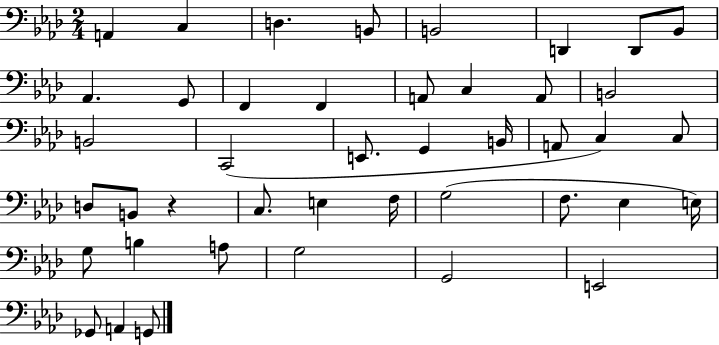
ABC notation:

X:1
T:
M:2/4
L:1/8
K:Ab clef=bass
=A,,2 C,2 | =D,3 =B,, | =B,,4 | =D,,2 =D,, B,, |
A,,3 G,, | F,,2 F,,2 | =A,, C,2 =A,, | =B,,4 |
=B,,4 | (C,,4 | =E,,3/2 G,,2 =B,,/2 | =A,, C,2) C, |
=D, =B,, z2 | C,3/2 =E,2 F,/2 | (G,4 | F,3/2 E,2 =E,/2) |
G, =B,2 =A, | G,4 | G,,4 | =E,,4 |
_G,, =A,,2 =G,, |]